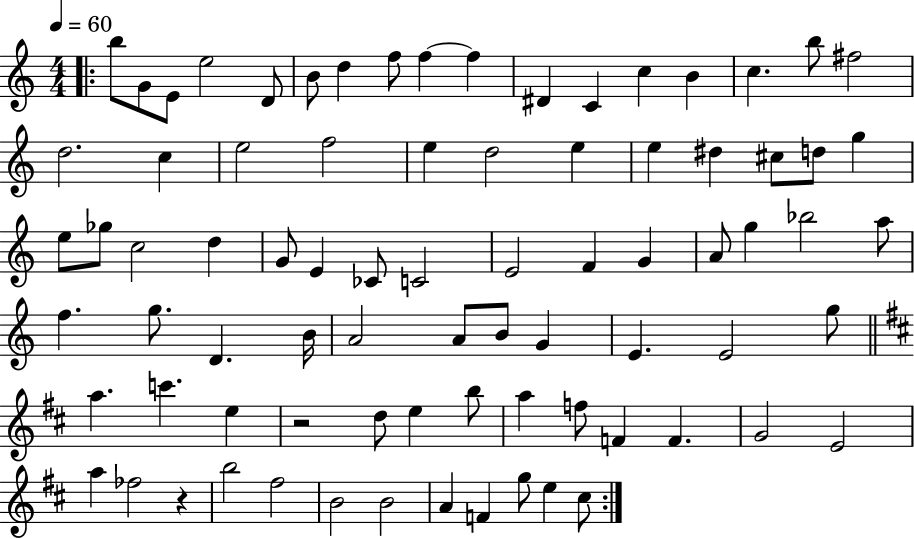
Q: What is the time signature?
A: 4/4